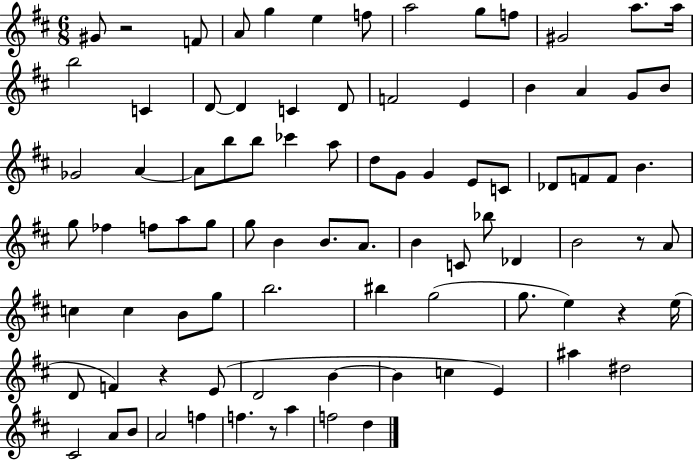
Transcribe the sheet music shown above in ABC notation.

X:1
T:
M:6/8
L:1/8
K:D
^G z4 =F | A g2 e2 =f | a4 g =f | ^G4 a3/2 a/2 |
b4 =C2 | D- D2 =C2 D | =F4 E2 | B2 A2 G B |
_G4 A2- | A b b _c'2 a | d G G2 E =C | _D =F =F B3 |
g _f2 =f a g | g B2 B3/2 A3/2 | B2 =C _b _D2 | B4 z A |
=c2 =c2 B g | b6 | ^b2 (g4 | g3/2 e2) z2 (e/2 |
D =F2) z2 (E | D4 B2- | B2 =c2 E2) | ^a2 ^d4 |
C4 A B | A4 =f2 | =f3 z a2 | =f4 d2 |]